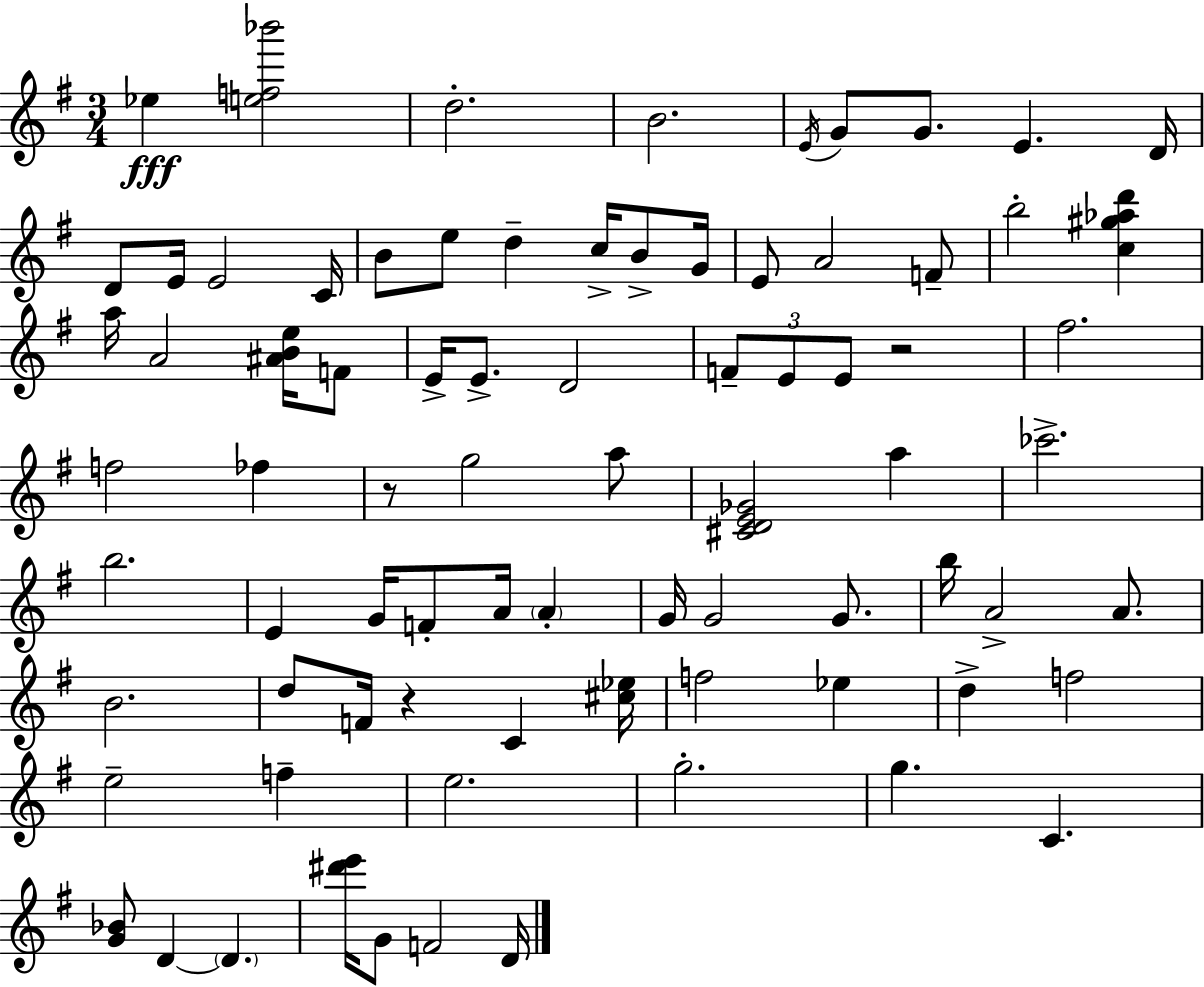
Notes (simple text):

Eb5/q [E5,F5,Bb6]/h D5/h. B4/h. {E4/s} G4/e G4/e. E4/q. D4/s D4/e E4/s E4/h C4/s B4/e E5/e D5/q C5/s B4/e G4/s E4/e A4/h F4/e B5/h [C5,G#5,Ab5,D6]/q A5/s A4/h [A#4,B4,E5]/s F4/e E4/s E4/e. D4/h 3(F4/e E4/e E4/e) R/h F#5/h. F5/h Fb5/q R/e G5/h A5/e [C#4,D4,E4,Gb4]/h A5/q Cb6/h. B5/h. E4/q G4/s F4/e A4/s A4/q G4/s G4/h G4/e. B5/s A4/h A4/e. B4/h. D5/e F4/s R/q C4/q [C#5,Eb5]/s F5/h Eb5/q D5/q F5/h E5/h F5/q E5/h. G5/h. G5/q. C4/q. [G4,Bb4]/e D4/q D4/q. [D#6,E6]/s G4/e F4/h D4/s